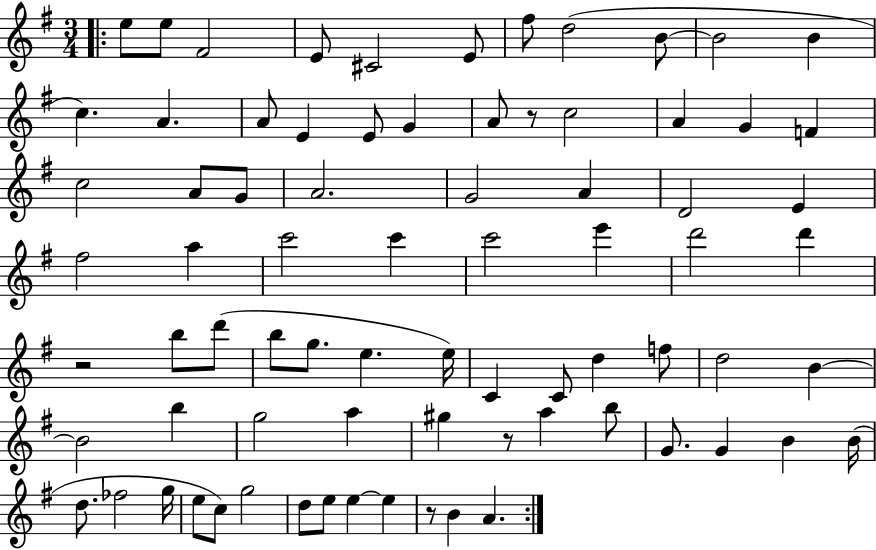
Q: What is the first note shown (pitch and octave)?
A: E5